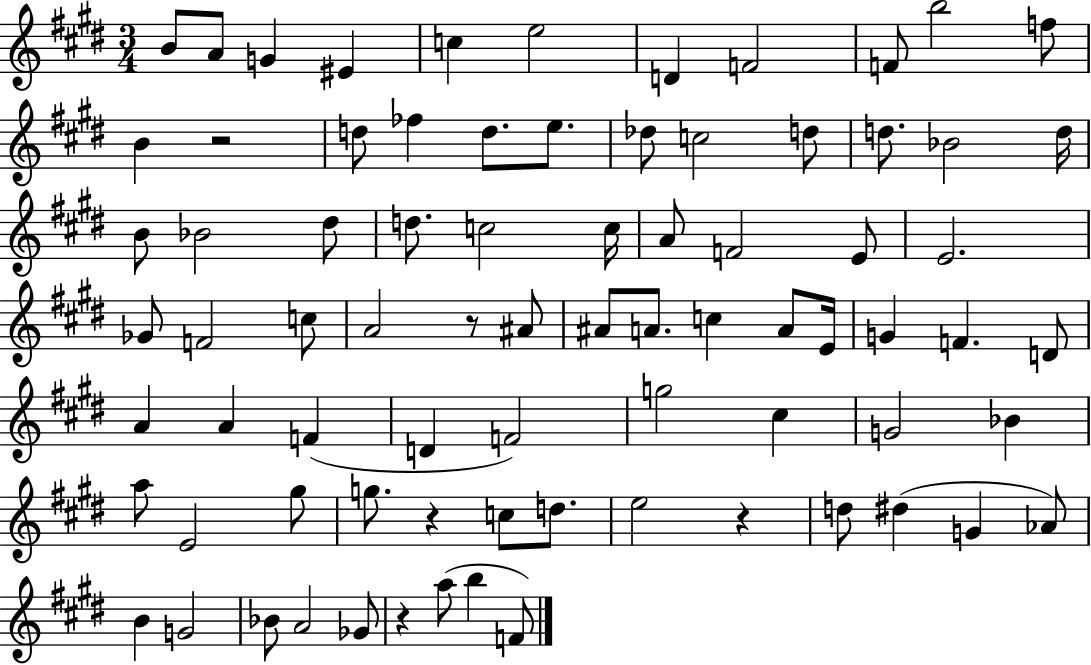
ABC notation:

X:1
T:
M:3/4
L:1/8
K:E
B A =G2 ^E2 | =c2 e4 | =D2 =F4 | =F b4 =f |
B2 z4 | =d _f2 =d3/2 e3/2 | _d =c4 =d | =d3/2 _B4 =d/2 |
B _B4 d | =d3/2 =c4 =c/2 | A =F4 E | E6 |
_G =F4 =c | A4 z ^A | ^A =A3/2 =c2 =A E/2 | =G2 =F3 =D |
A2 A2 (=F2 | =D2 =F4) | =g4 c2 | =G4 _B2 |
a E4 g | =g3/2 z2 =c =d3/2 | e4 z2 | =d (^d2 =G2 _A) |
B2 =G4 | _B A4 _G | z2 (a b2 =F) |]